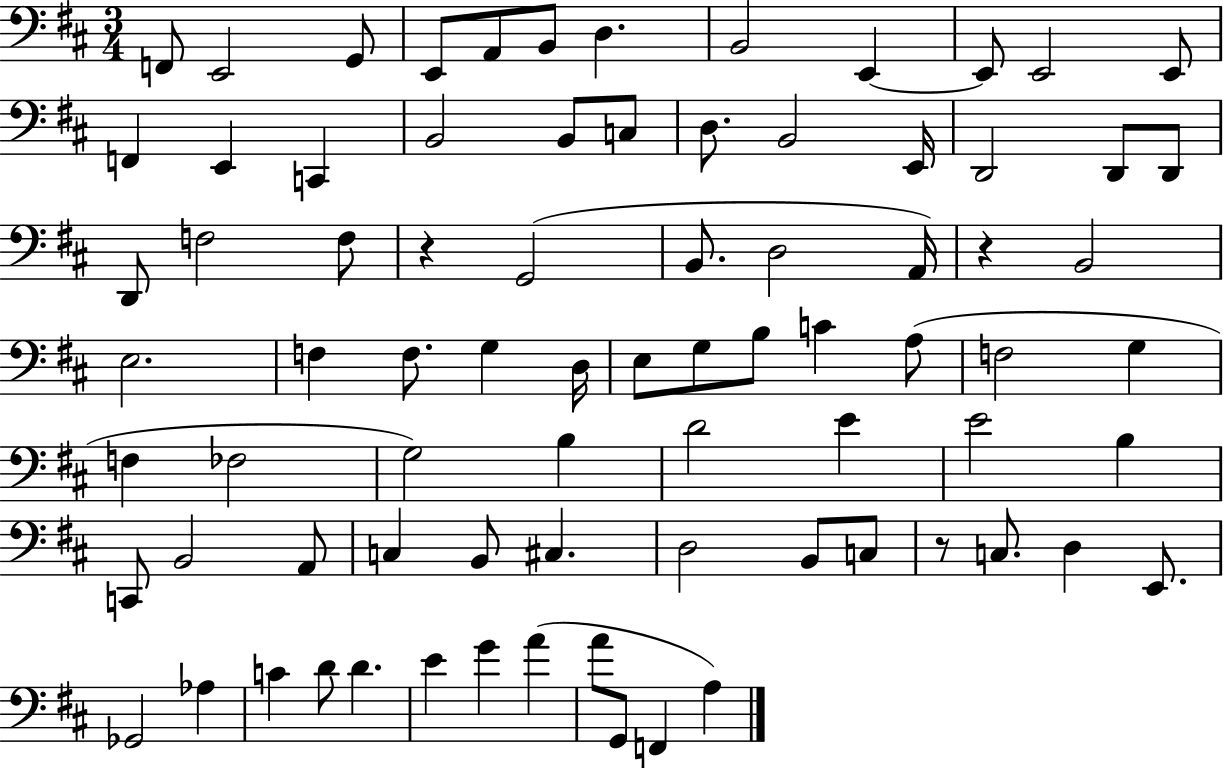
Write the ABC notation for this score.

X:1
T:
M:3/4
L:1/8
K:D clef=bass
=F,, E,,4 G,, | E,, A,, B,, D,3 | B,,4 E,,2- | E,, E,,4 E,, |
=F,,2 E,,2 =C,,2 | B,,4 B,, =C, | D,3/2 B,,4 E,,/2 | D,,4 D,, D,, |
D,, =F,4 =F, | z2 (G,,4 | B,,3/2 D,4 A,,/2) | z2 B,,4 |
E,6 | =F,2 =F,3/2 G,2 D,/2 | E, G, B, =C2 (A, | =F,4 G,2 |
=F,2 _F,4 | G,4) B,2 | D4 E2 | E4 B,2 |
=C,, B,,4 A,, | =C,2 B,, ^C,3 | D,4 B,, =C, | z =C,3/2 D,2 E,,3/2 |
_G,,4 _A,2 | =C2 D D3 | E2 G2 (A2 | A G,, =F,,2 A,2) |]